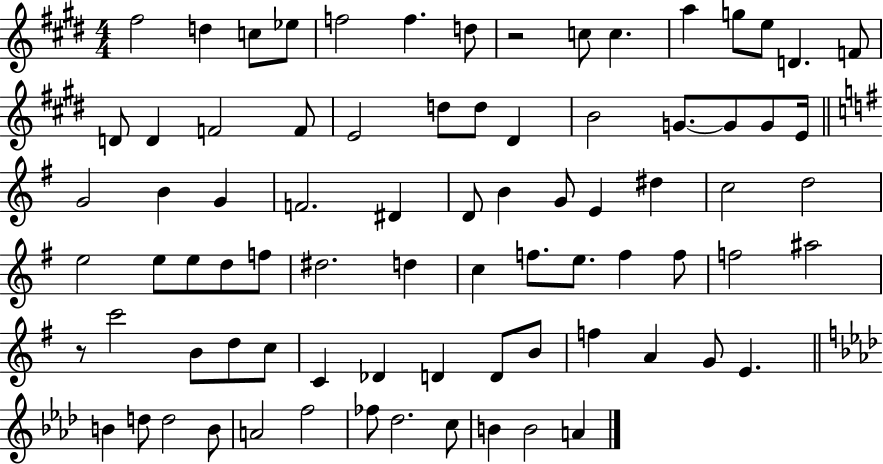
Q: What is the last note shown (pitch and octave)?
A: A4